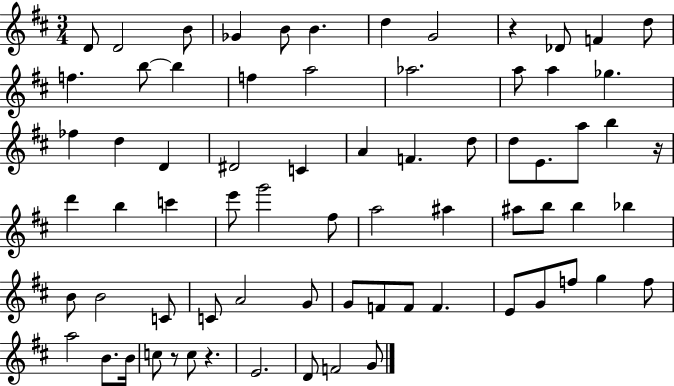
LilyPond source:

{
  \clef treble
  \numericTimeSignature
  \time 3/4
  \key d \major
  d'8 d'2 b'8 | ges'4 b'8 b'4. | d''4 g'2 | r4 des'8 f'4 d''8 | \break f''4. b''8~ b''4 | f''4 a''2 | aes''2. | a''8 a''4 ges''4. | \break fes''4 d''4 d'4 | dis'2 c'4 | a'4 f'4. d''8 | d''8 e'8. a''8 b''4 r16 | \break d'''4 b''4 c'''4 | e'''8 g'''2 fis''8 | a''2 ais''4 | ais''8 b''8 b''4 bes''4 | \break b'8 b'2 c'8 | c'8 a'2 g'8 | g'8 f'8 f'8 f'4. | e'8 g'8 f''8 g''4 f''8 | \break a''2 b'8. b'16 | c''8 r8 c''8 r4. | e'2. | d'8 f'2 g'8 | \break \bar "|."
}